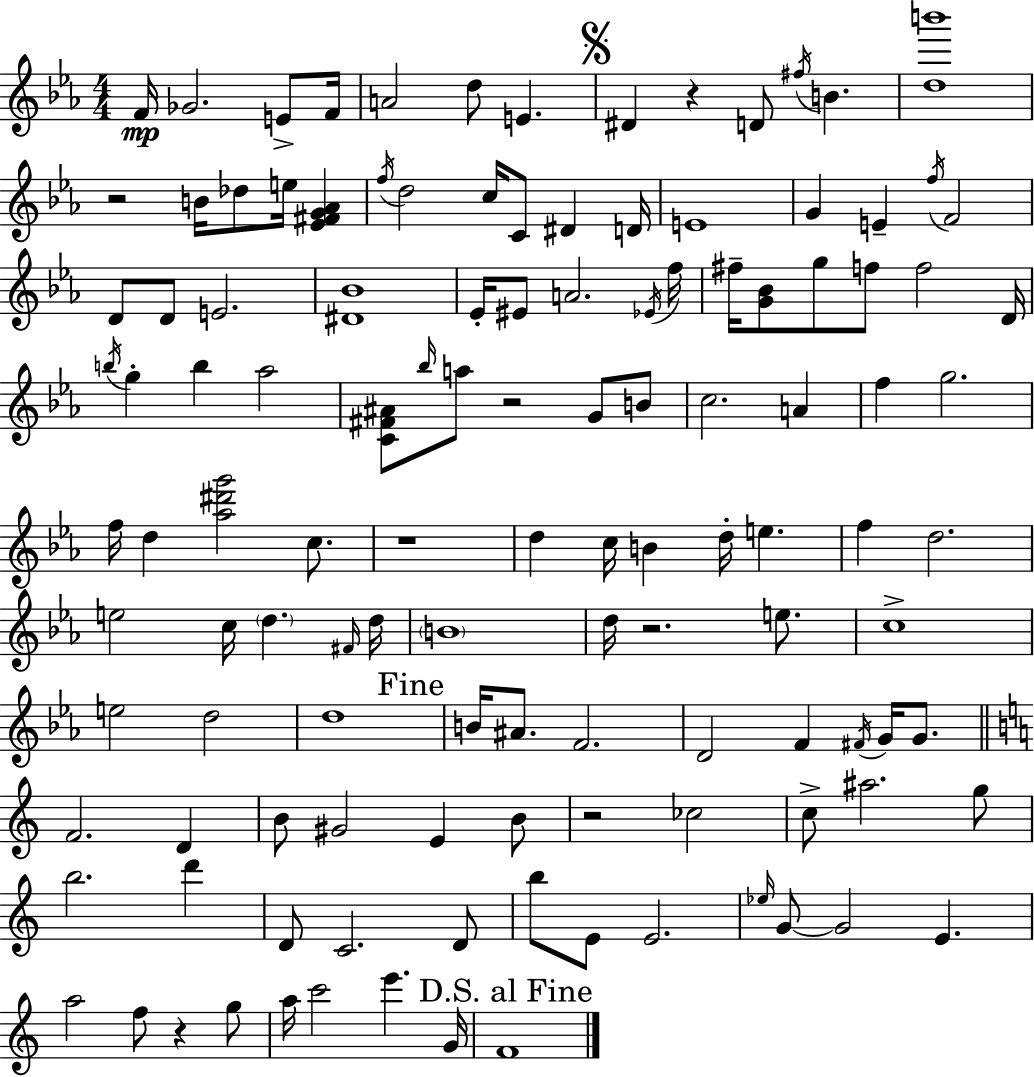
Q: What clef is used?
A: treble